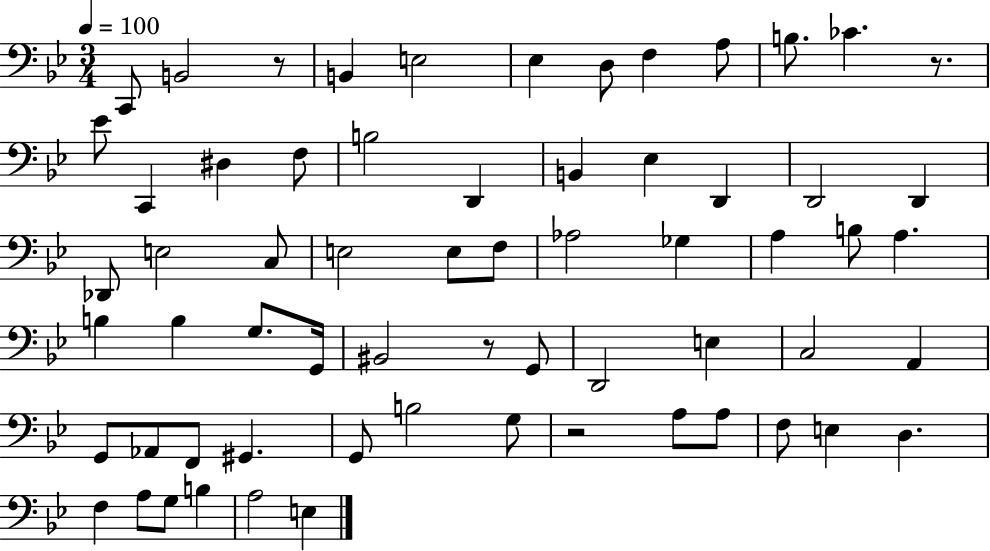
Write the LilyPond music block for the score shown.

{
  \clef bass
  \numericTimeSignature
  \time 3/4
  \key bes \major
  \tempo 4 = 100
  c,8 b,2 r8 | b,4 e2 | ees4 d8 f4 a8 | b8. ces'4. r8. | \break ees'8 c,4 dis4 f8 | b2 d,4 | b,4 ees4 d,4 | d,2 d,4 | \break des,8 e2 c8 | e2 e8 f8 | aes2 ges4 | a4 b8 a4. | \break b4 b4 g8. g,16 | bis,2 r8 g,8 | d,2 e4 | c2 a,4 | \break g,8 aes,8 f,8 gis,4. | g,8 b2 g8 | r2 a8 a8 | f8 e4 d4. | \break f4 a8 g8 b4 | a2 e4 | \bar "|."
}